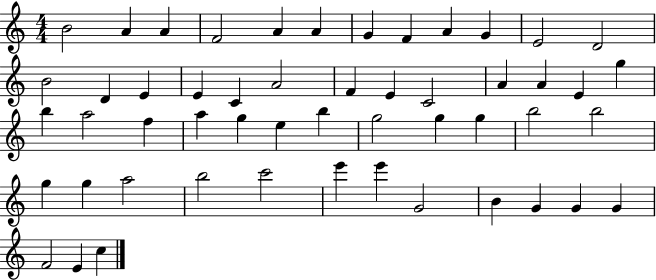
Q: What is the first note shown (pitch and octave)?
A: B4